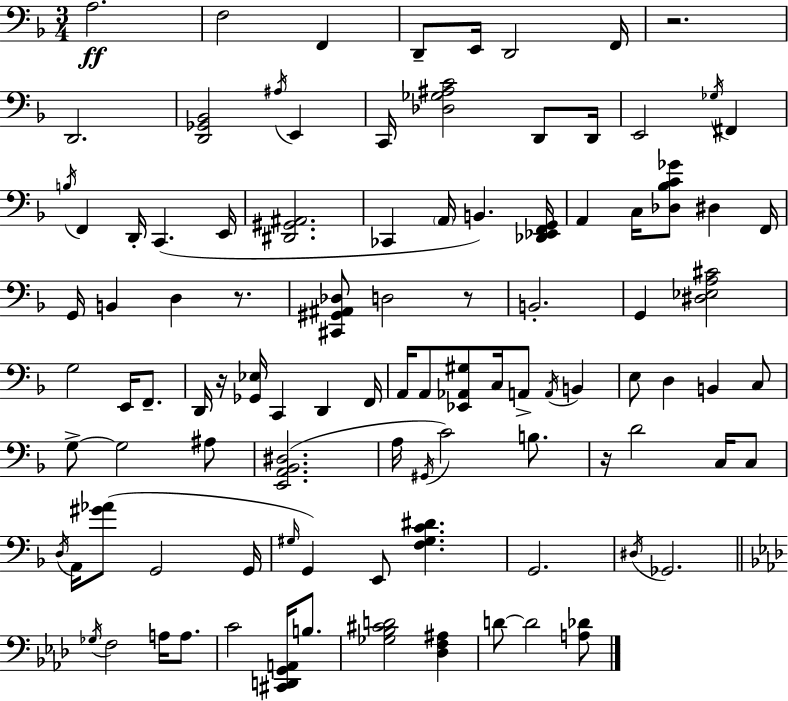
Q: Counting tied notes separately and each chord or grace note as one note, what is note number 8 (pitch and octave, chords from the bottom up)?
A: D2